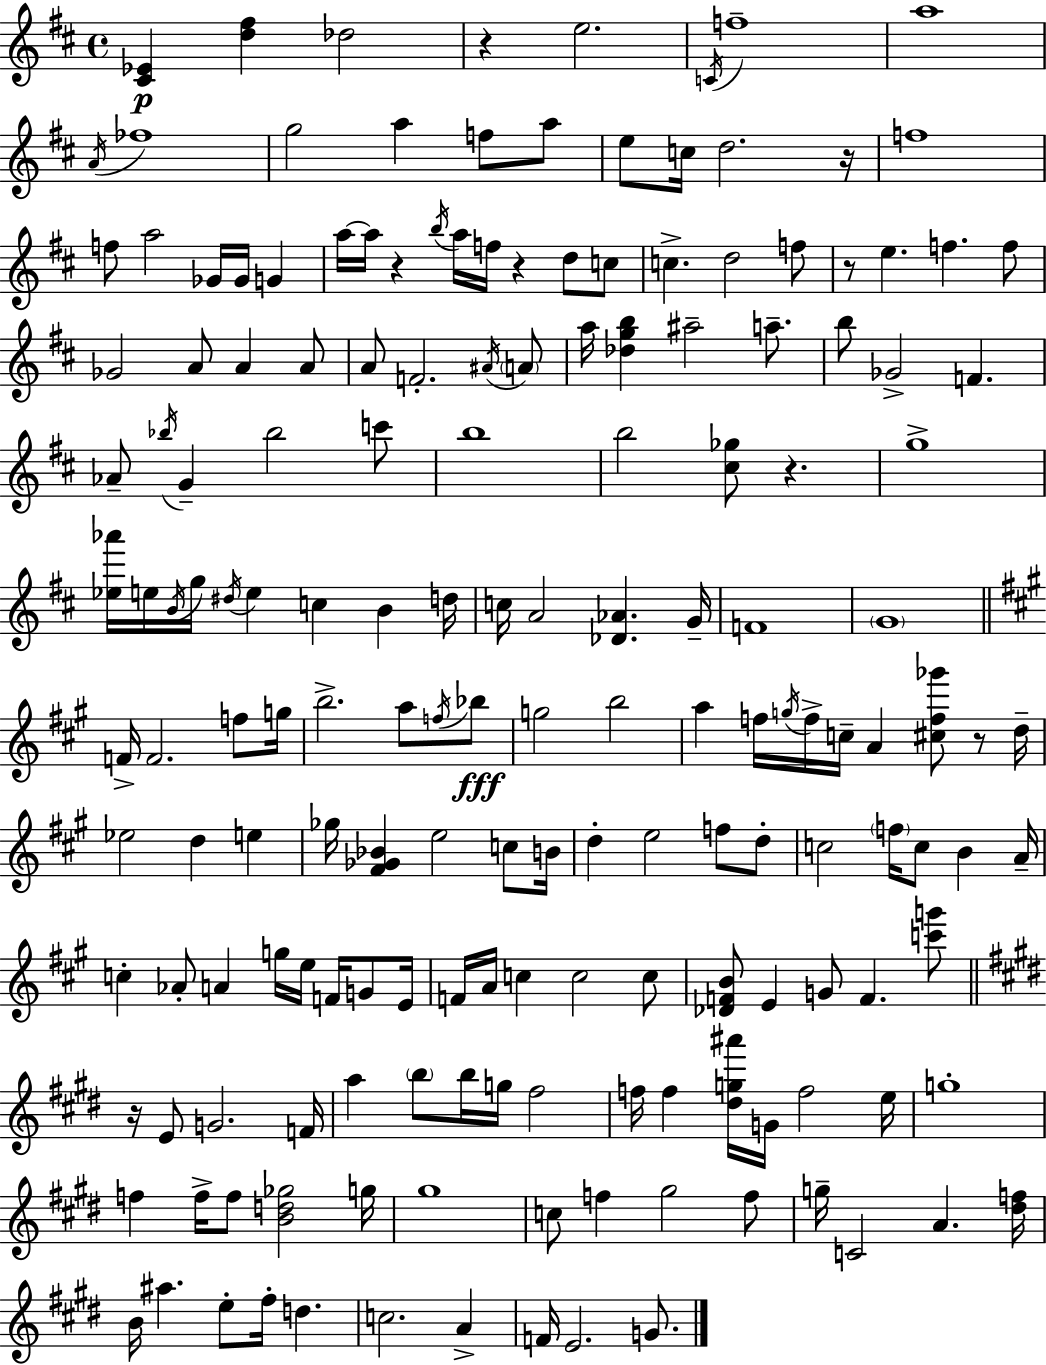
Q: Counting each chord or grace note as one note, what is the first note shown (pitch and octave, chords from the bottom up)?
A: [C#4,Eb4]